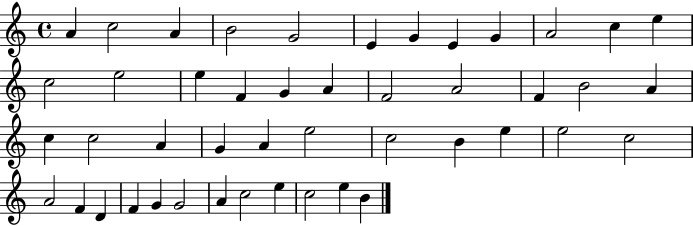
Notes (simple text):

A4/q C5/h A4/q B4/h G4/h E4/q G4/q E4/q G4/q A4/h C5/q E5/q C5/h E5/h E5/q F4/q G4/q A4/q F4/h A4/h F4/q B4/h A4/q C5/q C5/h A4/q G4/q A4/q E5/h C5/h B4/q E5/q E5/h C5/h A4/h F4/q D4/q F4/q G4/q G4/h A4/q C5/h E5/q C5/h E5/q B4/q